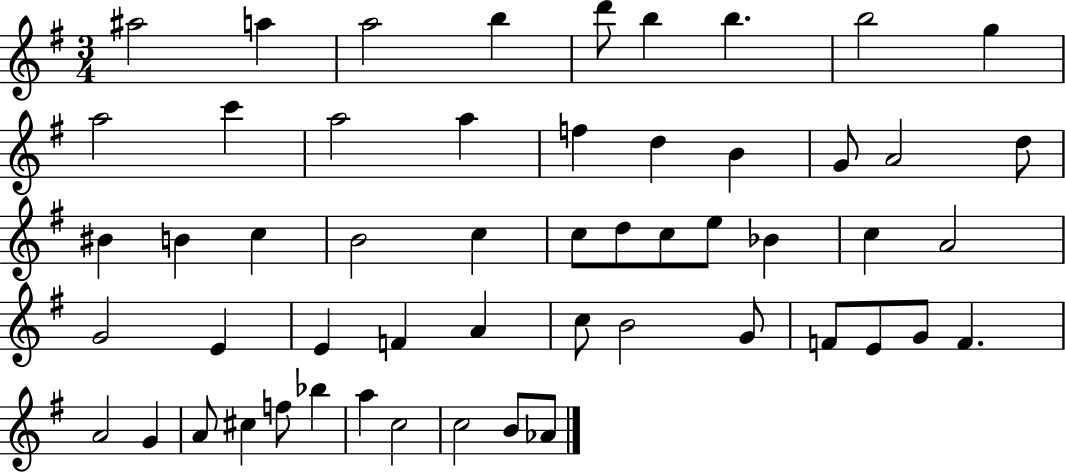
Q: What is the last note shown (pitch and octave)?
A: Ab4